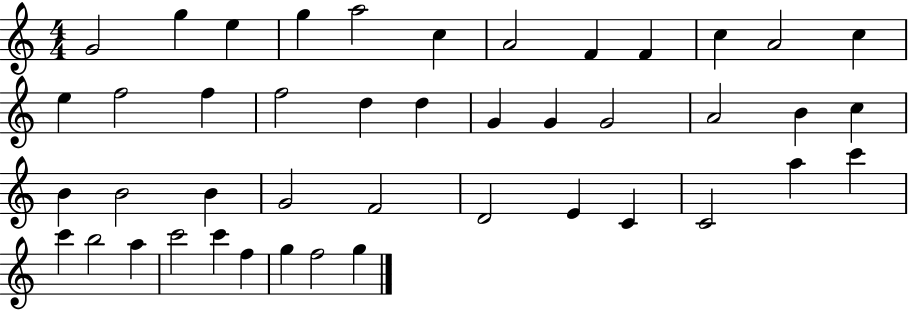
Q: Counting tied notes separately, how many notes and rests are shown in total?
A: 44